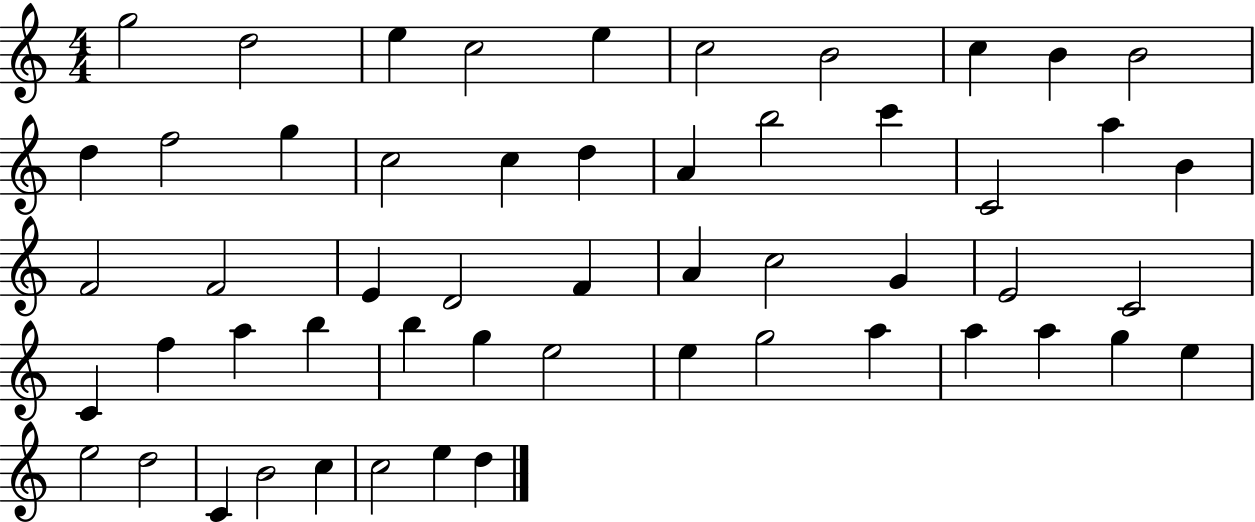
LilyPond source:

{
  \clef treble
  \numericTimeSignature
  \time 4/4
  \key c \major
  g''2 d''2 | e''4 c''2 e''4 | c''2 b'2 | c''4 b'4 b'2 | \break d''4 f''2 g''4 | c''2 c''4 d''4 | a'4 b''2 c'''4 | c'2 a''4 b'4 | \break f'2 f'2 | e'4 d'2 f'4 | a'4 c''2 g'4 | e'2 c'2 | \break c'4 f''4 a''4 b''4 | b''4 g''4 e''2 | e''4 g''2 a''4 | a''4 a''4 g''4 e''4 | \break e''2 d''2 | c'4 b'2 c''4 | c''2 e''4 d''4 | \bar "|."
}